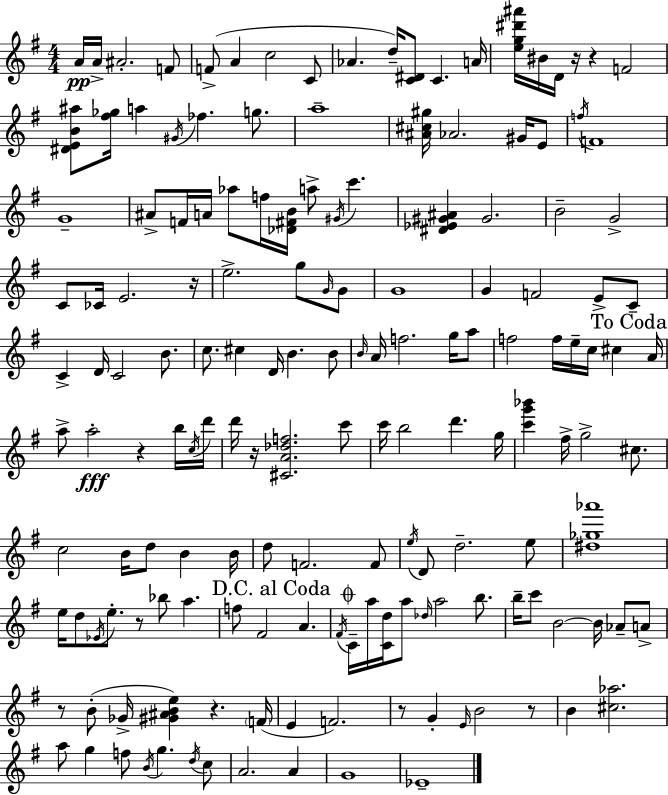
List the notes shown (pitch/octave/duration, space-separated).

A4/s A4/s A#4/h. F4/e F4/e A4/q C5/h C4/e Ab4/q. D5/s [C4,D#4]/e C4/q. A4/s [E5,G5,D#6,A#6]/s B#4/s D4/s R/s R/q F4/h [D#4,E4,B4,A#5]/e [F#5,Gb5]/s A5/q {G#4/s} Fb5/q. G5/e. A5/w [A#4,C#5,G#5]/s Ab4/h. G#4/s E4/e {F5/s} F4/w G4/w A#4/e F4/s A4/s Ab5/e F5/s [Db4,F#4,B4]/s A5/e {G#4/s} C6/q. [D#4,Eb4,G#4,A#4]/q G#4/h. B4/h G4/h C4/e Cb4/s E4/h. R/s E5/h. G5/e {G4/s} G4/e G4/w G4/q F4/h E4/e C4/e C4/q D4/s C4/h B4/e. C5/e. C#5/q D4/s B4/q. B4/e {B4/s} A4/s F5/h. G5/s A5/e F5/h F5/s E5/s C5/s C#5/q A4/s A5/e A5/h R/q B5/s {C5/s} D6/s D6/s R/s [C#4,A4,Db5,F5]/h. C6/e C6/s B5/h D6/q. G5/s [C6,G6,Bb6]/q F#5/s G5/h C#5/e. C5/h B4/s D5/e B4/q B4/s D5/e F4/h. F4/e {E5/s} D4/e D5/h. E5/e [D#5,Gb5,Ab6]/w E5/s D5/e {Eb4/s} E5/e. R/e Bb5/e A5/q. F5/e F#4/h A4/q. {F#4/s} C4/s A5/s [C4,D5]/s A5/e {Db5/s} A5/h B5/e. B5/s C6/e B4/h B4/s Ab4/e A4/e R/e B4/e Gb4/s [G#4,A#4,B4,E5]/q R/q. F4/s E4/q F4/h. R/e G4/q {E4/s} B4/h R/e B4/q [C#5,Ab5]/h. A5/e G5/q F5/e {B4/s} G5/q. {D5/s} C5/e A4/h. A4/q G4/w Eb4/w